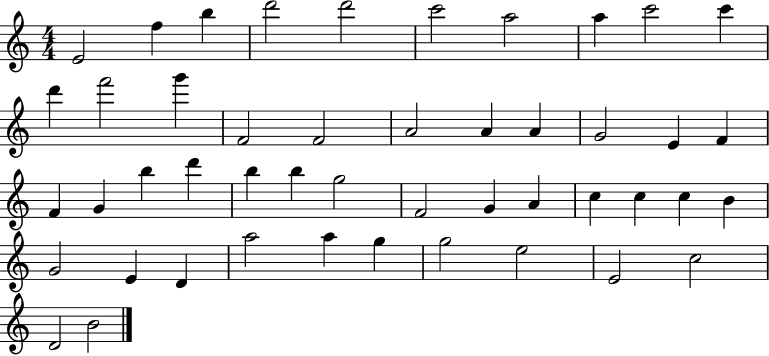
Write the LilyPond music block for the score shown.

{
  \clef treble
  \numericTimeSignature
  \time 4/4
  \key c \major
  e'2 f''4 b''4 | d'''2 d'''2 | c'''2 a''2 | a''4 c'''2 c'''4 | \break d'''4 f'''2 g'''4 | f'2 f'2 | a'2 a'4 a'4 | g'2 e'4 f'4 | \break f'4 g'4 b''4 d'''4 | b''4 b''4 g''2 | f'2 g'4 a'4 | c''4 c''4 c''4 b'4 | \break g'2 e'4 d'4 | a''2 a''4 g''4 | g''2 e''2 | e'2 c''2 | \break d'2 b'2 | \bar "|."
}